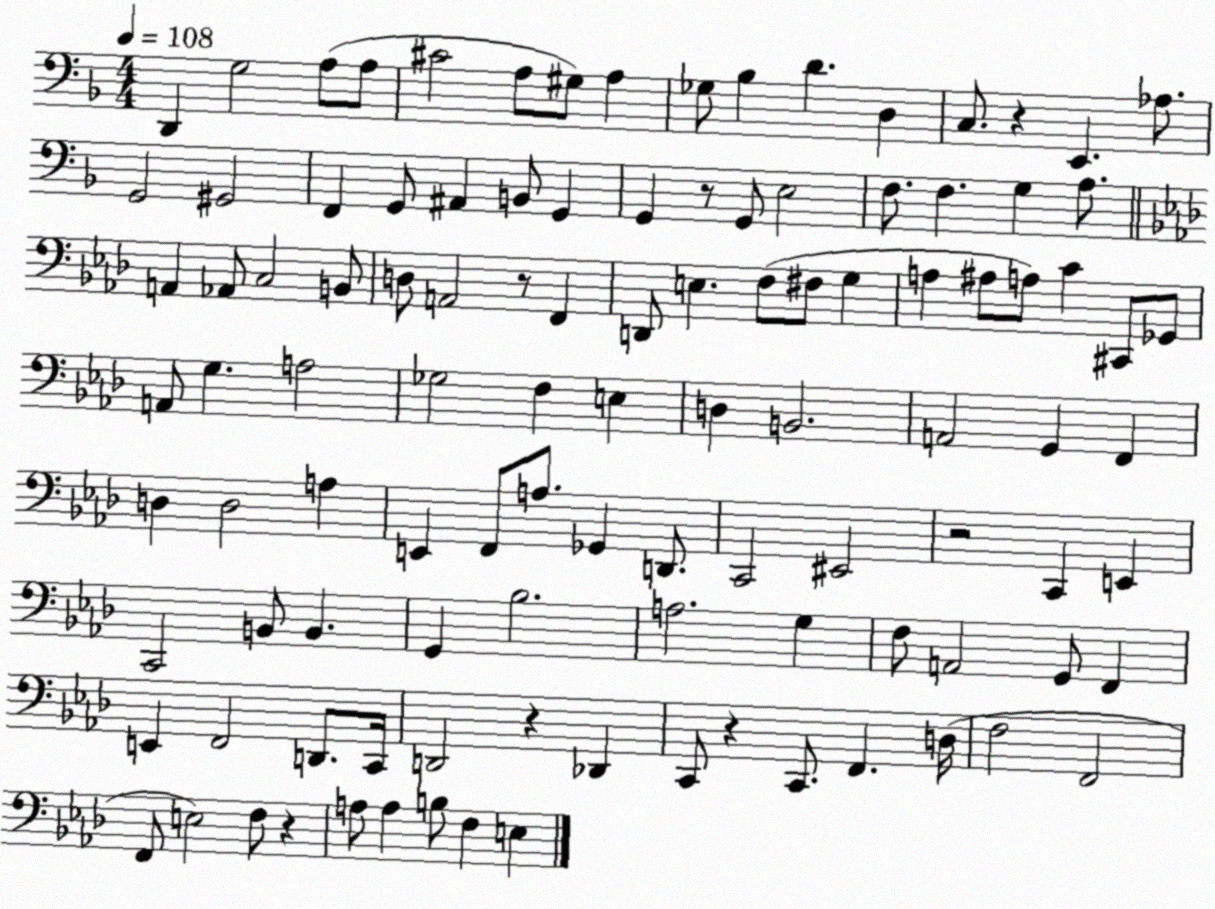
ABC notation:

X:1
T:
M:4/4
L:1/8
Q:1/4=108
K:F clef=bass
D,,2 G,4 (A, A, | ^C4 A, ^G,) A,2 | _G, B,2 D3 D,2 | C,3/2 z2 E,,3 _A,3/2 |
G,,4 ^G,,4 | F,,2 G,, ^A,,2 =B,, G,,2 | G,,2 z G,, E,4 | F,3/2 F,3 G,2 A,3/2 ||
K:Ab clef=bass
=A,,2 _A,, C,4 =B,, | =D, =A,,4 z F,,2 | =D,, =E,3 (F, ^F, G,2 | =A,2 ^A, =A,) C2 ^C,, _G,, |
=A,, G,3 =A,4 | _G,4 F,2 =E,2 | =D,2 =B,,6 | =A,,4 G,,2 F,,2 |
=D,2 =D,4 =A,2 | =E,,2 F,, =A,3/2 _G,,2 =D,,3/2 | C,,4 ^E,,4 | z4 C,,2 =E,,2 |
C,,4 =B,, =B,,3 | G,,2 B,6 | =A,6 G,2 | F, =A,,4 G,, F,,2 |
=E,,2 F,,4 =D,,3/2 C,,/2 | =D,,4 z2 _D,,2 | C,, z2 C,,3/2 F,,3 (=D,/2 | F,4 F,,4 |
F,, =E,4) F, z2 | =A, =A,2 =B, F,2 =E,2 |]